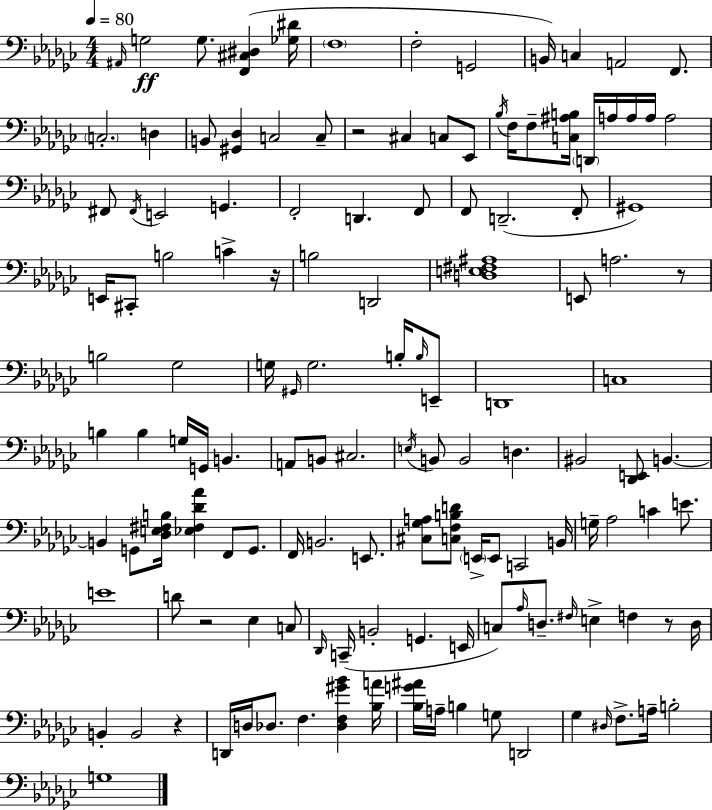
{A#2/s} G3/h G3/e. [F2,C#3,D#3]/q [Gb3,D#4]/s F3/w F3/h G2/h B2/s C3/q A2/h F2/e. C3/h. D3/q B2/e [G#2,Db3]/q C3/h C3/e R/h C#3/q C3/e Eb2/e {Bb3/s} F3/s F3/e [C3,A#3,B3]/s D2/s A3/s A3/s A3/s A3/h F#2/e {F#2/s} E2/h G2/q. F2/h D2/q. F2/e F2/e D2/h. F2/e G#2/w E2/s C#2/e B3/h C4/q R/s B3/h D2/h [D3,E3,F#3,A#3]/w E2/e A3/h. R/e B3/h Gb3/h G3/s {G#2/s} G3/h. B3/s {B3/s} E2/e D2/w C3/w B3/q B3/q G3/s G2/s B2/q. A2/e B2/e C#3/h. {E3/s} B2/e B2/h D3/q. B#2/h [Db2,E2]/e B2/q. B2/q G2/e [Db3,E3,F#3,B3]/s [Eb3,F#3,Db4,Ab4]/q F2/e G2/e. F2/s B2/h. E2/e. [C#3,Gb3,A3]/e [C3,F3,B3,D4]/e E2/s E2/e C2/h B2/s G3/s Ab3/h C4/q E4/e. E4/w D4/e R/h Eb3/q C3/e {Db2/s} C2/s B2/h G2/q. E2/s C3/e {Ab3/s} D3/e. {F#3/s} E3/q F3/q R/e D3/s B2/q B2/h R/q D2/s D3/s Db3/e. F3/q. [Db3,F3,G#4,Bb4]/q [Bb3,A4]/s [Bb3,G4,A#4]/s A3/s B3/q G3/e D2/h Gb3/q {D#3/s} F3/e. A3/s B3/h G3/w